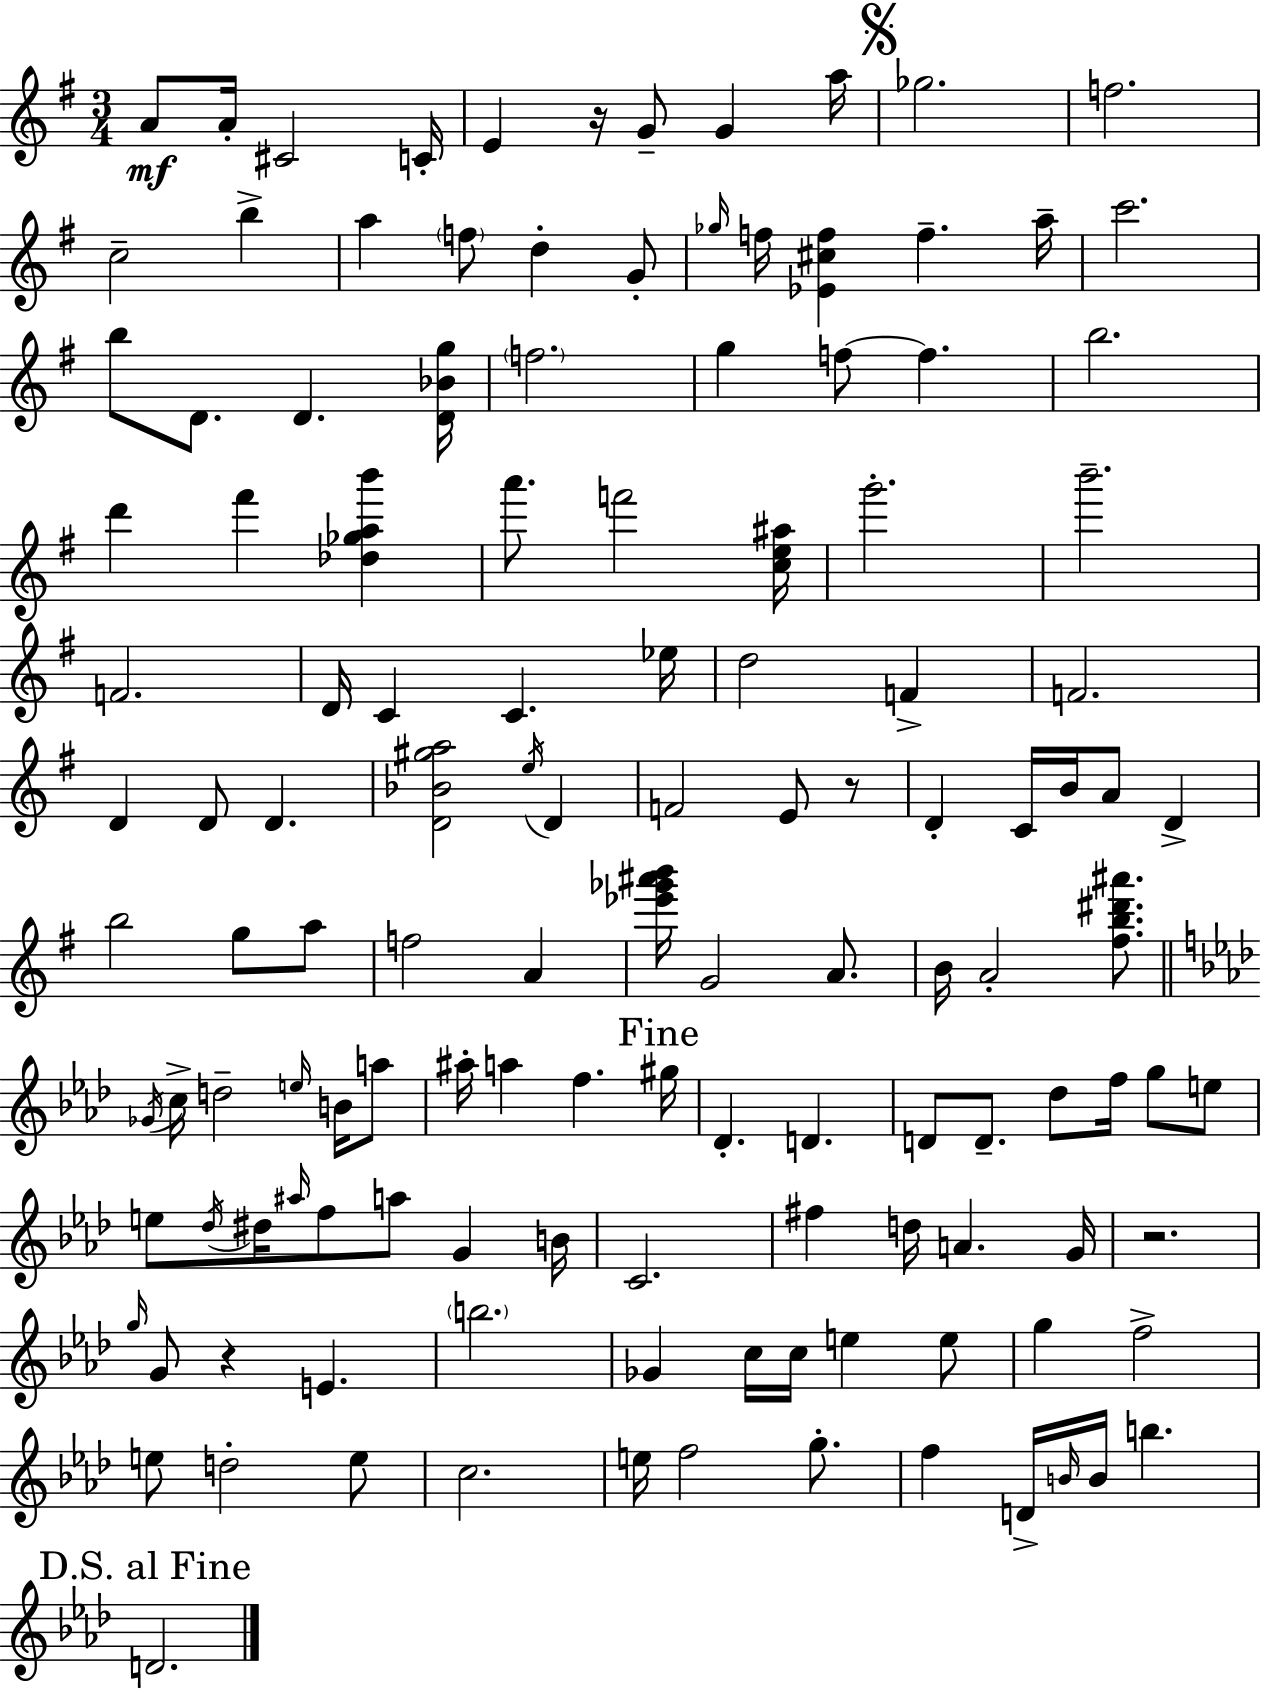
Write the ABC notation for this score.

X:1
T:
M:3/4
L:1/8
K:Em
!mf!A .A/2 ^C4 .=C/2 | E2 z/2 !tenuto!G G2 a/2 !segno!| _g6 | =f6 |
!tenuto!c4 !accent!b2 | a2 =f .d2 .G | {_g/2} =f/2 [_E^c=f]2 !tenuto!=f3 !tenuto!a/2 | c'6 |
b D3/2 D3 [D_Bg]/2 | =f6 | g2 =f- =f3 | b6 |
d'2 f'2 [_d_gab']2 | a'3/2 =f'4 [ce^a]/2 | .g'6 | !tenuto!b'6 |
=F6 | D/2 C2 C3 _e/2 | d4 !accent!=F2 | =F6 |
D2 D D3 | [D_B^ga]4 {/e/2} D2 | =F4 E z | .D2 C/2 B/2 A !accent!D2 |
b4 g a | =f4 A2 | [_e'_g'^a'b']/2 =G4 =A3/2 | B/2 .A4 [fb^d'^a']3/2 ||
K:Ab
{/_G/2} !accent!c/2 !tenuto!=d4 {=e/2} =B/2 =a | .^a/2 =a2 f3 ^g/2 "^Fine"| .D3 =D3 | =D !tenuto!=D3/2 _d f/2 g =e |
=e {/d/2} ^d/2 {^a/2} f =a G2 =B/2 | C6 | ^f2 =d/2 =A3 G/2 | z6 |
{g/2} G z2 =E3 | =b6 | _G2 c/2 c/2 =e2 =e | g2 !accent!f4 |
=e .=d4 =e | c6 | =e/2 f4 .g3/2 | f2 !accent!=D/2 {=B/2} =B/2 =b3 |
=D6 "^D.S. al Fine"|]